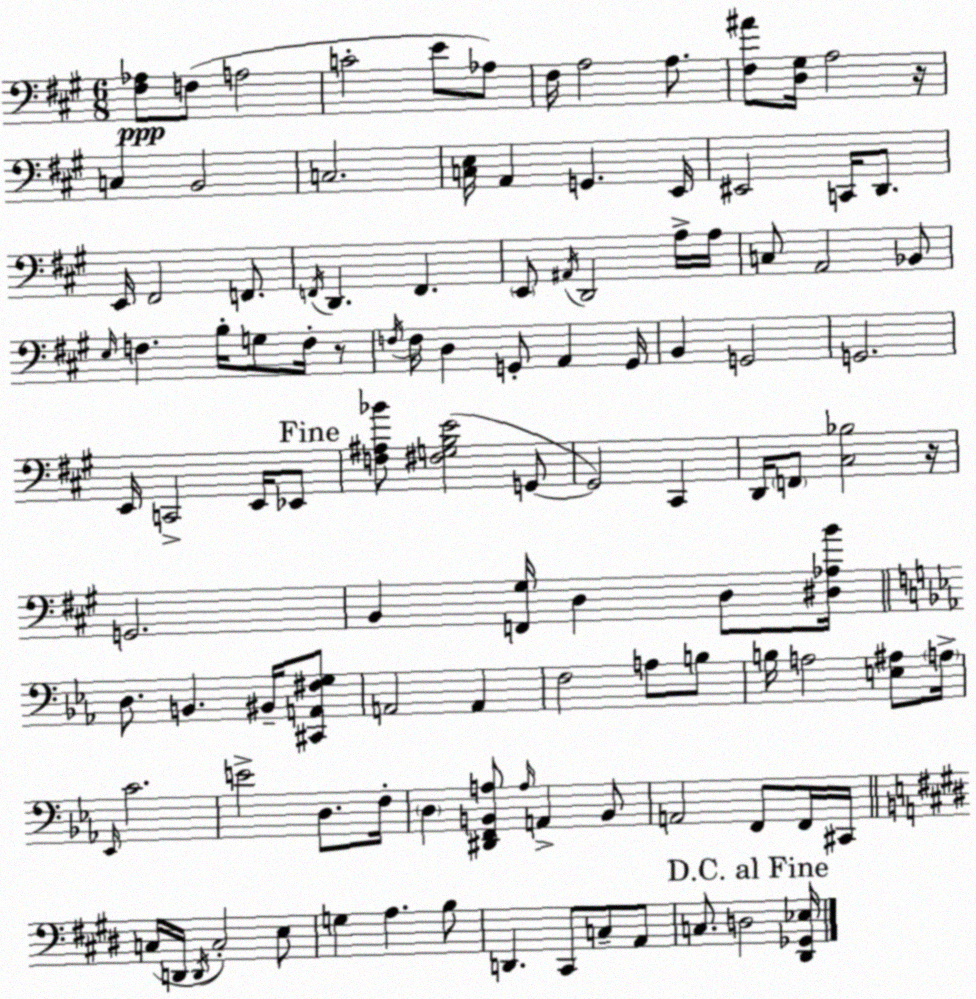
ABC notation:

X:1
T:
M:6/8
L:1/8
K:A clef=bass
!ppp![F,_A,] (=F, =A,4 | .=C4 E _A,) | F,/2 A,4 A,3/2 | [F,^A] [D,G,]/2 =A,4 z/2 |
=C,2 B,,4 | =C,6 | [=C,E,]/2 A,,2 =G,,3 E,,/2 | ^E,,4 =C,,/2 D,,3/2 |
E,,/2 F,,4 =F,,3/2 | {/=F,,/2} D,,3 =F,,3 | E,, {/^A,,/2} D,,4 !accent!=A,/2 =A,/2 | =C, A,,4 _B,, |
{E,/2} =F,3 .B,/2 =G, .=F,/2 z | {/=F,/2} =F,/2 D,2 .=G,, A,,2 =G,,/2 | B,,2 =G,,4 | =G,,6 |
E,,/2 !accent!=C,,4 E,,/2 _E,, "^Fine"| [=F,^A,_B] ([^F,=G,=B,E]4 =G,,- | =G,,4) C,,2 | D,,/2 =F,, [C,_B,]4 z/2 |
=G,,6 | B,,2 [=F,,G,]/2 D,2 D, [^D,_A,B]/2 ||
K:Cm clef=bass
D,3/2 =B,,3 !tenuto!^B,,/2 [^C,,=A,,^F,G,] | =A,,4 =A,,2 | F,4 =A, =B, | =B,/2 =A,4 [=E,^A,] !accent!=A,/2 |
{E,,/2} C6 | !accent!=E4 D,3/2 .F,/2 | D,2 [^D,,F,,=B,,=A,] {=A,/2} !accent!=A,,2 =B,, | =A,,4 F,, F,,/2 ^C,,/2 ||
K:E clef=bass
(=C,/2 =D,,/2 {/=D,,/2} .=C,4) E, | =G,2 A,3 B, | =D,,3 C,, !tenuto!=C, A,, | =C,3/2 =D,4 [^D,,_G,,_E,]/2 "^D.C. al Fine"|]